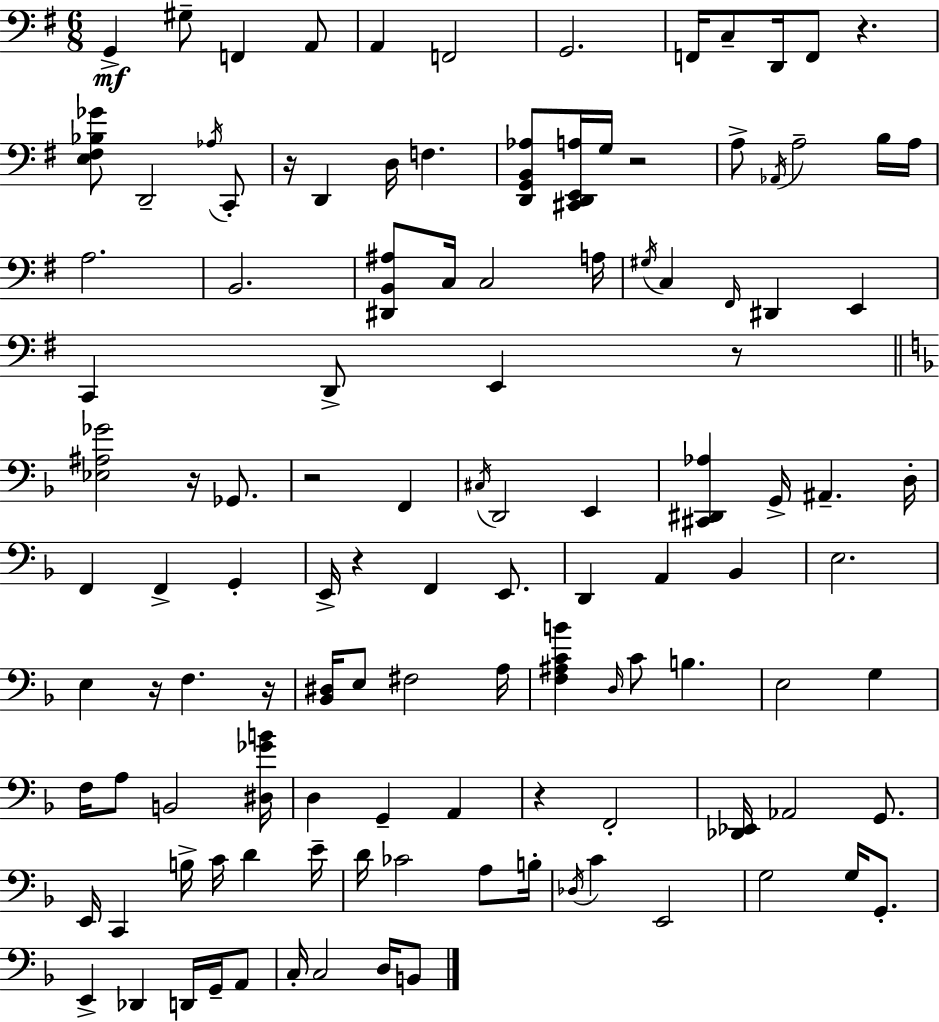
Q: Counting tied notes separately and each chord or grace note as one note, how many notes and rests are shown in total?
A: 118